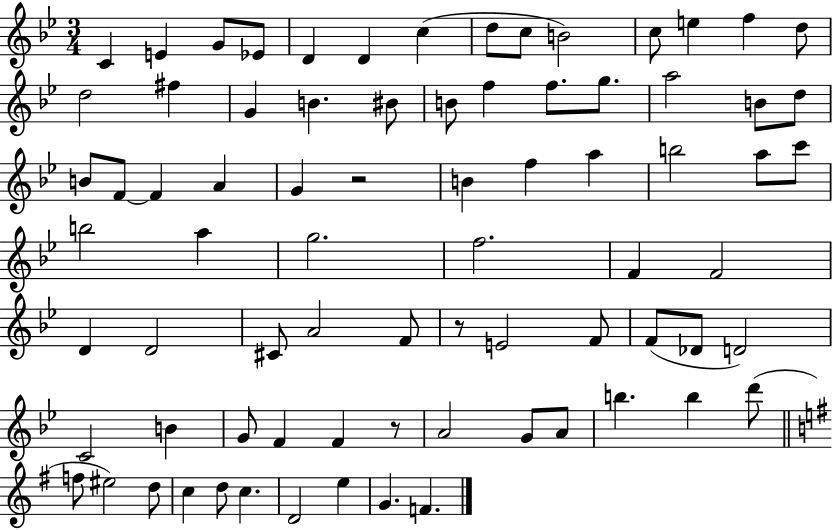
X:1
T:
M:3/4
L:1/8
K:Bb
C2 =E2 G _E | D2 D2 (c2 | d c =B4) | c =e2 f2 d |
d4 ^f2 | G2 =B3 ^B | =B f2 f3/2 g3/2 | a4 =B d |
=B F- F2 A2 | G2 z4 | =B2 f2 a2 | =b4 a c' |
=b4 a2 | g6 | f6 | F2 F4 |
D2 D4 | ^C A4 F | z =E4 F | (F _D =D4) |
C4 =B2 | G F2 F2 z | A4 G A | =b3 =b2 (d' ||
K:G
=f ^e4) d | c2 d c3 | D4 e2 | G3 =F3 |]